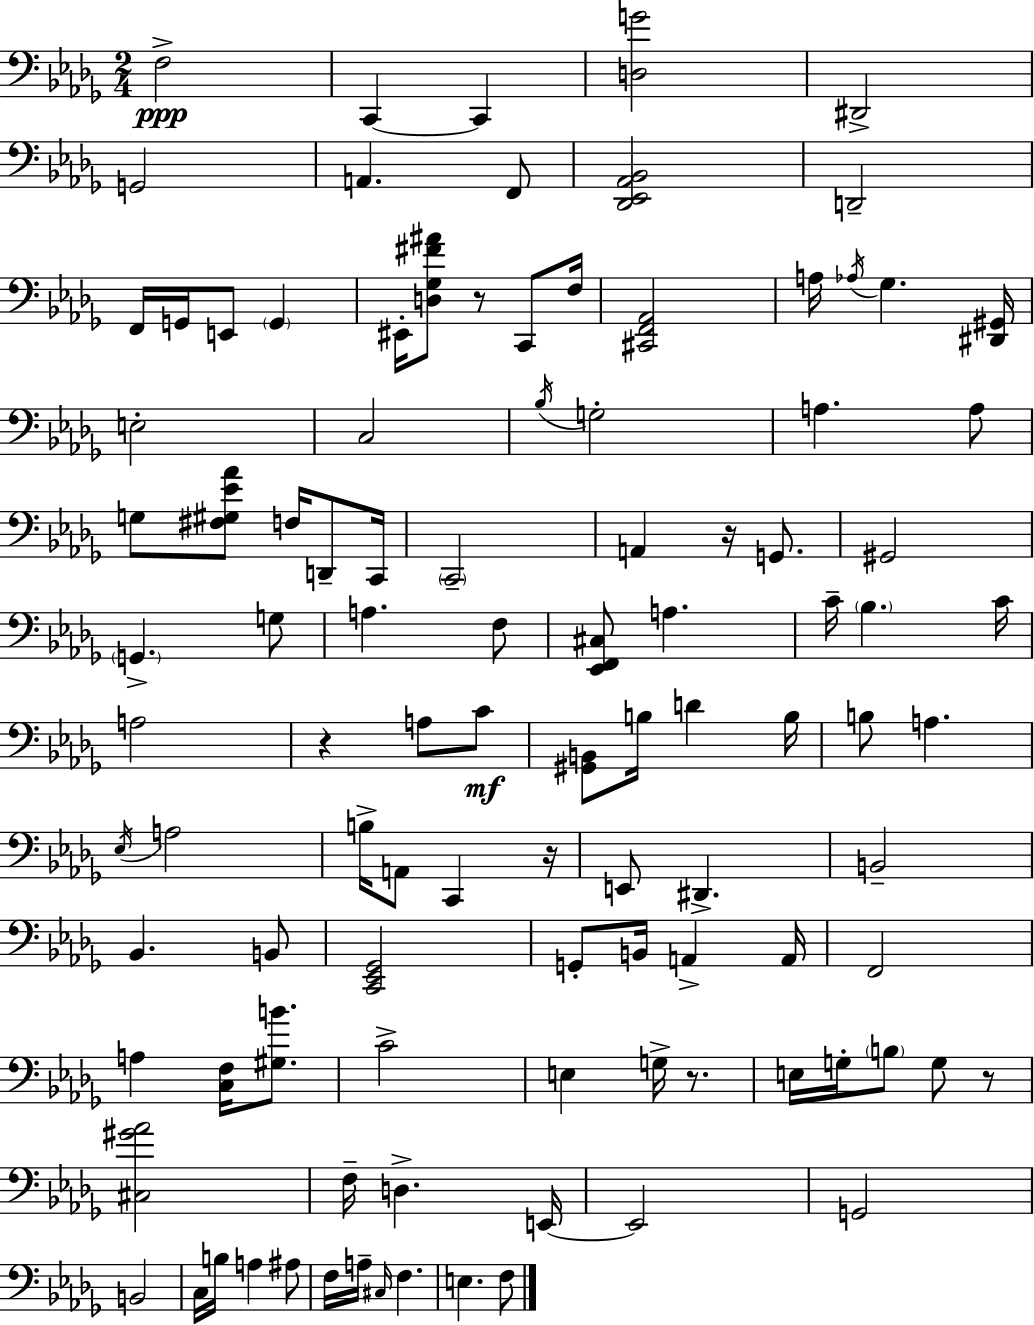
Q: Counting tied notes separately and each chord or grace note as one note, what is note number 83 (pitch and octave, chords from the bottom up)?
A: [C#3,G#4,Ab4]